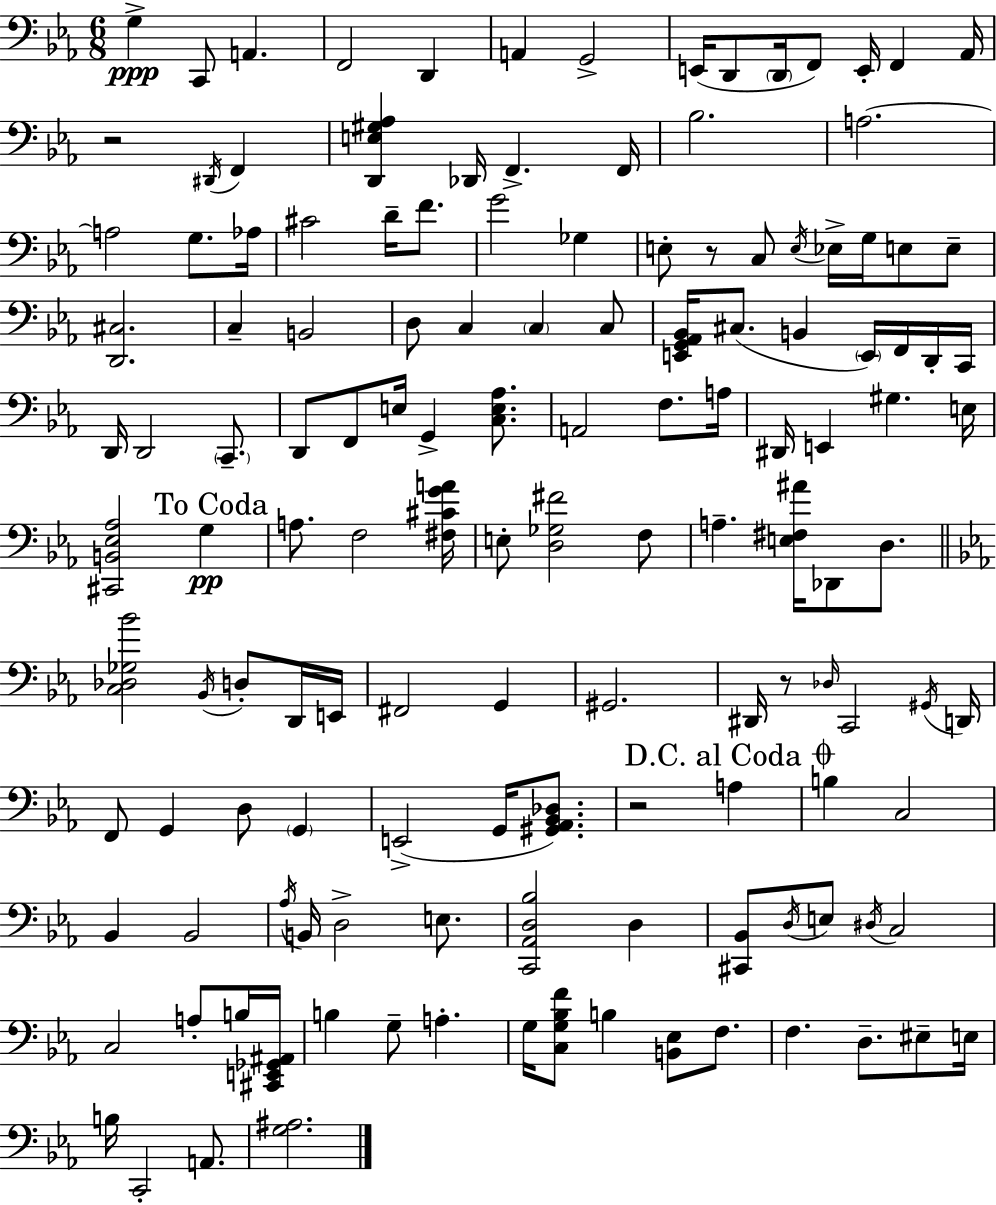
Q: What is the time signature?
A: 6/8